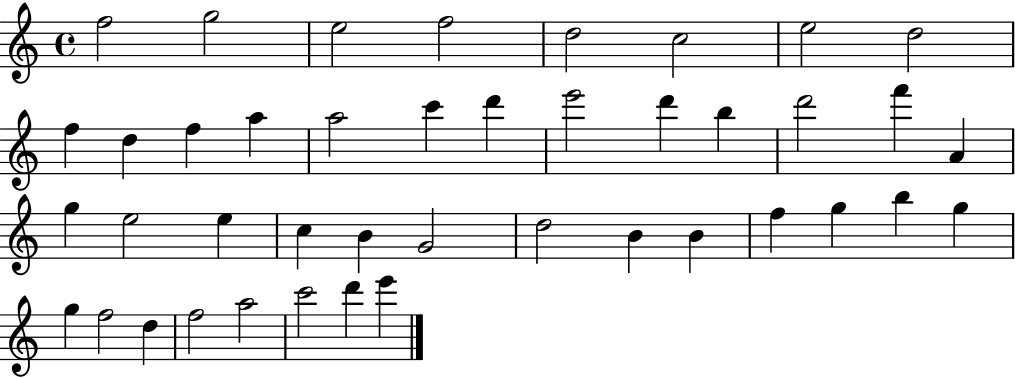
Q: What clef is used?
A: treble